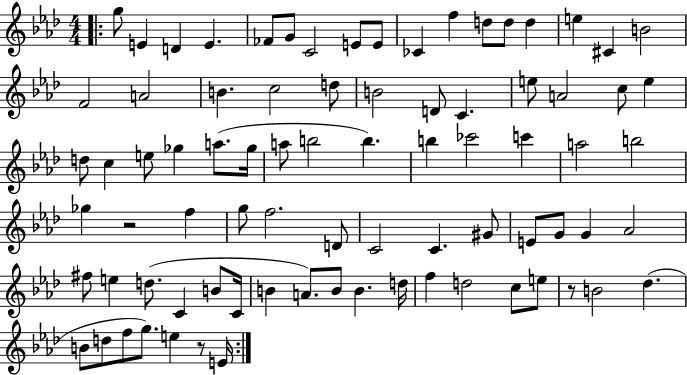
{
  \clef treble
  \numericTimeSignature
  \time 4/4
  \key aes \major
  \repeat volta 2 { \bar ".|:" g''8 e'4 d'4 e'4. | fes'8 g'8 c'2 e'8 e'8 | ces'4 f''4 d''8 d''8 d''4 | e''4 cis'4 b'2 | \break f'2 a'2 | b'4. c''2 d''8 | b'2 d'8 c'4. | e''8 a'2 c''8 e''4 | \break d''8 c''4 e''8 ges''4 a''8.( ges''16 | a''8 b''2 b''4.) | b''4 ces'''2 c'''4 | a''2 b''2 | \break ges''4 r2 f''4 | g''8 f''2. d'8 | c'2 c'4. gis'8 | e'8 g'8 g'4 aes'2 | \break fis''8 e''4 d''8.( c'4 b'8 c'16 | b'4 a'8.) b'8 b'4. d''16 | f''4 d''2 c''8 e''8 | r8 b'2 des''4.( | \break b'8 d''8 f''8 g''8.) e''4 r8 e'16 | }
}